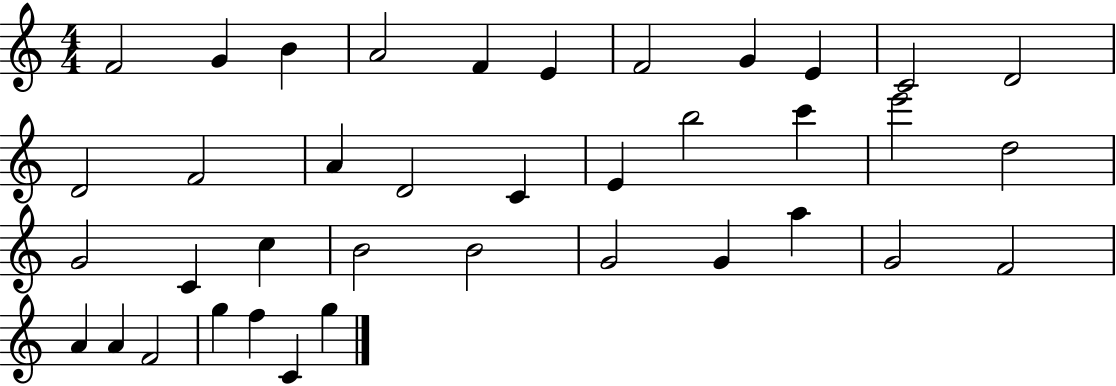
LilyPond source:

{
  \clef treble
  \numericTimeSignature
  \time 4/4
  \key c \major
  f'2 g'4 b'4 | a'2 f'4 e'4 | f'2 g'4 e'4 | c'2 d'2 | \break d'2 f'2 | a'4 d'2 c'4 | e'4 b''2 c'''4 | e'''2 d''2 | \break g'2 c'4 c''4 | b'2 b'2 | g'2 g'4 a''4 | g'2 f'2 | \break a'4 a'4 f'2 | g''4 f''4 c'4 g''4 | \bar "|."
}